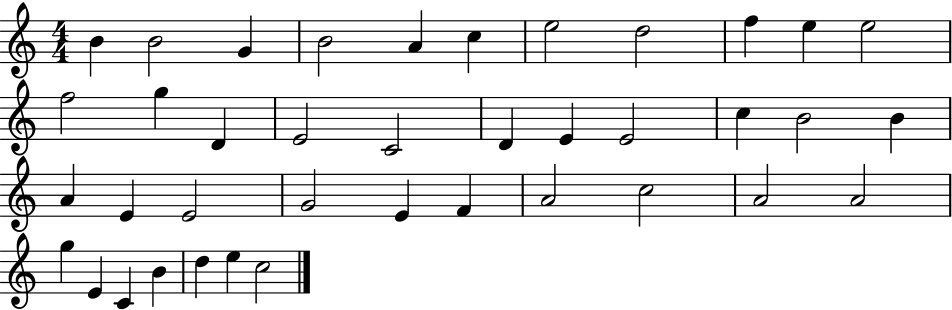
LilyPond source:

{
  \clef treble
  \numericTimeSignature
  \time 4/4
  \key c \major
  b'4 b'2 g'4 | b'2 a'4 c''4 | e''2 d''2 | f''4 e''4 e''2 | \break f''2 g''4 d'4 | e'2 c'2 | d'4 e'4 e'2 | c''4 b'2 b'4 | \break a'4 e'4 e'2 | g'2 e'4 f'4 | a'2 c''2 | a'2 a'2 | \break g''4 e'4 c'4 b'4 | d''4 e''4 c''2 | \bar "|."
}